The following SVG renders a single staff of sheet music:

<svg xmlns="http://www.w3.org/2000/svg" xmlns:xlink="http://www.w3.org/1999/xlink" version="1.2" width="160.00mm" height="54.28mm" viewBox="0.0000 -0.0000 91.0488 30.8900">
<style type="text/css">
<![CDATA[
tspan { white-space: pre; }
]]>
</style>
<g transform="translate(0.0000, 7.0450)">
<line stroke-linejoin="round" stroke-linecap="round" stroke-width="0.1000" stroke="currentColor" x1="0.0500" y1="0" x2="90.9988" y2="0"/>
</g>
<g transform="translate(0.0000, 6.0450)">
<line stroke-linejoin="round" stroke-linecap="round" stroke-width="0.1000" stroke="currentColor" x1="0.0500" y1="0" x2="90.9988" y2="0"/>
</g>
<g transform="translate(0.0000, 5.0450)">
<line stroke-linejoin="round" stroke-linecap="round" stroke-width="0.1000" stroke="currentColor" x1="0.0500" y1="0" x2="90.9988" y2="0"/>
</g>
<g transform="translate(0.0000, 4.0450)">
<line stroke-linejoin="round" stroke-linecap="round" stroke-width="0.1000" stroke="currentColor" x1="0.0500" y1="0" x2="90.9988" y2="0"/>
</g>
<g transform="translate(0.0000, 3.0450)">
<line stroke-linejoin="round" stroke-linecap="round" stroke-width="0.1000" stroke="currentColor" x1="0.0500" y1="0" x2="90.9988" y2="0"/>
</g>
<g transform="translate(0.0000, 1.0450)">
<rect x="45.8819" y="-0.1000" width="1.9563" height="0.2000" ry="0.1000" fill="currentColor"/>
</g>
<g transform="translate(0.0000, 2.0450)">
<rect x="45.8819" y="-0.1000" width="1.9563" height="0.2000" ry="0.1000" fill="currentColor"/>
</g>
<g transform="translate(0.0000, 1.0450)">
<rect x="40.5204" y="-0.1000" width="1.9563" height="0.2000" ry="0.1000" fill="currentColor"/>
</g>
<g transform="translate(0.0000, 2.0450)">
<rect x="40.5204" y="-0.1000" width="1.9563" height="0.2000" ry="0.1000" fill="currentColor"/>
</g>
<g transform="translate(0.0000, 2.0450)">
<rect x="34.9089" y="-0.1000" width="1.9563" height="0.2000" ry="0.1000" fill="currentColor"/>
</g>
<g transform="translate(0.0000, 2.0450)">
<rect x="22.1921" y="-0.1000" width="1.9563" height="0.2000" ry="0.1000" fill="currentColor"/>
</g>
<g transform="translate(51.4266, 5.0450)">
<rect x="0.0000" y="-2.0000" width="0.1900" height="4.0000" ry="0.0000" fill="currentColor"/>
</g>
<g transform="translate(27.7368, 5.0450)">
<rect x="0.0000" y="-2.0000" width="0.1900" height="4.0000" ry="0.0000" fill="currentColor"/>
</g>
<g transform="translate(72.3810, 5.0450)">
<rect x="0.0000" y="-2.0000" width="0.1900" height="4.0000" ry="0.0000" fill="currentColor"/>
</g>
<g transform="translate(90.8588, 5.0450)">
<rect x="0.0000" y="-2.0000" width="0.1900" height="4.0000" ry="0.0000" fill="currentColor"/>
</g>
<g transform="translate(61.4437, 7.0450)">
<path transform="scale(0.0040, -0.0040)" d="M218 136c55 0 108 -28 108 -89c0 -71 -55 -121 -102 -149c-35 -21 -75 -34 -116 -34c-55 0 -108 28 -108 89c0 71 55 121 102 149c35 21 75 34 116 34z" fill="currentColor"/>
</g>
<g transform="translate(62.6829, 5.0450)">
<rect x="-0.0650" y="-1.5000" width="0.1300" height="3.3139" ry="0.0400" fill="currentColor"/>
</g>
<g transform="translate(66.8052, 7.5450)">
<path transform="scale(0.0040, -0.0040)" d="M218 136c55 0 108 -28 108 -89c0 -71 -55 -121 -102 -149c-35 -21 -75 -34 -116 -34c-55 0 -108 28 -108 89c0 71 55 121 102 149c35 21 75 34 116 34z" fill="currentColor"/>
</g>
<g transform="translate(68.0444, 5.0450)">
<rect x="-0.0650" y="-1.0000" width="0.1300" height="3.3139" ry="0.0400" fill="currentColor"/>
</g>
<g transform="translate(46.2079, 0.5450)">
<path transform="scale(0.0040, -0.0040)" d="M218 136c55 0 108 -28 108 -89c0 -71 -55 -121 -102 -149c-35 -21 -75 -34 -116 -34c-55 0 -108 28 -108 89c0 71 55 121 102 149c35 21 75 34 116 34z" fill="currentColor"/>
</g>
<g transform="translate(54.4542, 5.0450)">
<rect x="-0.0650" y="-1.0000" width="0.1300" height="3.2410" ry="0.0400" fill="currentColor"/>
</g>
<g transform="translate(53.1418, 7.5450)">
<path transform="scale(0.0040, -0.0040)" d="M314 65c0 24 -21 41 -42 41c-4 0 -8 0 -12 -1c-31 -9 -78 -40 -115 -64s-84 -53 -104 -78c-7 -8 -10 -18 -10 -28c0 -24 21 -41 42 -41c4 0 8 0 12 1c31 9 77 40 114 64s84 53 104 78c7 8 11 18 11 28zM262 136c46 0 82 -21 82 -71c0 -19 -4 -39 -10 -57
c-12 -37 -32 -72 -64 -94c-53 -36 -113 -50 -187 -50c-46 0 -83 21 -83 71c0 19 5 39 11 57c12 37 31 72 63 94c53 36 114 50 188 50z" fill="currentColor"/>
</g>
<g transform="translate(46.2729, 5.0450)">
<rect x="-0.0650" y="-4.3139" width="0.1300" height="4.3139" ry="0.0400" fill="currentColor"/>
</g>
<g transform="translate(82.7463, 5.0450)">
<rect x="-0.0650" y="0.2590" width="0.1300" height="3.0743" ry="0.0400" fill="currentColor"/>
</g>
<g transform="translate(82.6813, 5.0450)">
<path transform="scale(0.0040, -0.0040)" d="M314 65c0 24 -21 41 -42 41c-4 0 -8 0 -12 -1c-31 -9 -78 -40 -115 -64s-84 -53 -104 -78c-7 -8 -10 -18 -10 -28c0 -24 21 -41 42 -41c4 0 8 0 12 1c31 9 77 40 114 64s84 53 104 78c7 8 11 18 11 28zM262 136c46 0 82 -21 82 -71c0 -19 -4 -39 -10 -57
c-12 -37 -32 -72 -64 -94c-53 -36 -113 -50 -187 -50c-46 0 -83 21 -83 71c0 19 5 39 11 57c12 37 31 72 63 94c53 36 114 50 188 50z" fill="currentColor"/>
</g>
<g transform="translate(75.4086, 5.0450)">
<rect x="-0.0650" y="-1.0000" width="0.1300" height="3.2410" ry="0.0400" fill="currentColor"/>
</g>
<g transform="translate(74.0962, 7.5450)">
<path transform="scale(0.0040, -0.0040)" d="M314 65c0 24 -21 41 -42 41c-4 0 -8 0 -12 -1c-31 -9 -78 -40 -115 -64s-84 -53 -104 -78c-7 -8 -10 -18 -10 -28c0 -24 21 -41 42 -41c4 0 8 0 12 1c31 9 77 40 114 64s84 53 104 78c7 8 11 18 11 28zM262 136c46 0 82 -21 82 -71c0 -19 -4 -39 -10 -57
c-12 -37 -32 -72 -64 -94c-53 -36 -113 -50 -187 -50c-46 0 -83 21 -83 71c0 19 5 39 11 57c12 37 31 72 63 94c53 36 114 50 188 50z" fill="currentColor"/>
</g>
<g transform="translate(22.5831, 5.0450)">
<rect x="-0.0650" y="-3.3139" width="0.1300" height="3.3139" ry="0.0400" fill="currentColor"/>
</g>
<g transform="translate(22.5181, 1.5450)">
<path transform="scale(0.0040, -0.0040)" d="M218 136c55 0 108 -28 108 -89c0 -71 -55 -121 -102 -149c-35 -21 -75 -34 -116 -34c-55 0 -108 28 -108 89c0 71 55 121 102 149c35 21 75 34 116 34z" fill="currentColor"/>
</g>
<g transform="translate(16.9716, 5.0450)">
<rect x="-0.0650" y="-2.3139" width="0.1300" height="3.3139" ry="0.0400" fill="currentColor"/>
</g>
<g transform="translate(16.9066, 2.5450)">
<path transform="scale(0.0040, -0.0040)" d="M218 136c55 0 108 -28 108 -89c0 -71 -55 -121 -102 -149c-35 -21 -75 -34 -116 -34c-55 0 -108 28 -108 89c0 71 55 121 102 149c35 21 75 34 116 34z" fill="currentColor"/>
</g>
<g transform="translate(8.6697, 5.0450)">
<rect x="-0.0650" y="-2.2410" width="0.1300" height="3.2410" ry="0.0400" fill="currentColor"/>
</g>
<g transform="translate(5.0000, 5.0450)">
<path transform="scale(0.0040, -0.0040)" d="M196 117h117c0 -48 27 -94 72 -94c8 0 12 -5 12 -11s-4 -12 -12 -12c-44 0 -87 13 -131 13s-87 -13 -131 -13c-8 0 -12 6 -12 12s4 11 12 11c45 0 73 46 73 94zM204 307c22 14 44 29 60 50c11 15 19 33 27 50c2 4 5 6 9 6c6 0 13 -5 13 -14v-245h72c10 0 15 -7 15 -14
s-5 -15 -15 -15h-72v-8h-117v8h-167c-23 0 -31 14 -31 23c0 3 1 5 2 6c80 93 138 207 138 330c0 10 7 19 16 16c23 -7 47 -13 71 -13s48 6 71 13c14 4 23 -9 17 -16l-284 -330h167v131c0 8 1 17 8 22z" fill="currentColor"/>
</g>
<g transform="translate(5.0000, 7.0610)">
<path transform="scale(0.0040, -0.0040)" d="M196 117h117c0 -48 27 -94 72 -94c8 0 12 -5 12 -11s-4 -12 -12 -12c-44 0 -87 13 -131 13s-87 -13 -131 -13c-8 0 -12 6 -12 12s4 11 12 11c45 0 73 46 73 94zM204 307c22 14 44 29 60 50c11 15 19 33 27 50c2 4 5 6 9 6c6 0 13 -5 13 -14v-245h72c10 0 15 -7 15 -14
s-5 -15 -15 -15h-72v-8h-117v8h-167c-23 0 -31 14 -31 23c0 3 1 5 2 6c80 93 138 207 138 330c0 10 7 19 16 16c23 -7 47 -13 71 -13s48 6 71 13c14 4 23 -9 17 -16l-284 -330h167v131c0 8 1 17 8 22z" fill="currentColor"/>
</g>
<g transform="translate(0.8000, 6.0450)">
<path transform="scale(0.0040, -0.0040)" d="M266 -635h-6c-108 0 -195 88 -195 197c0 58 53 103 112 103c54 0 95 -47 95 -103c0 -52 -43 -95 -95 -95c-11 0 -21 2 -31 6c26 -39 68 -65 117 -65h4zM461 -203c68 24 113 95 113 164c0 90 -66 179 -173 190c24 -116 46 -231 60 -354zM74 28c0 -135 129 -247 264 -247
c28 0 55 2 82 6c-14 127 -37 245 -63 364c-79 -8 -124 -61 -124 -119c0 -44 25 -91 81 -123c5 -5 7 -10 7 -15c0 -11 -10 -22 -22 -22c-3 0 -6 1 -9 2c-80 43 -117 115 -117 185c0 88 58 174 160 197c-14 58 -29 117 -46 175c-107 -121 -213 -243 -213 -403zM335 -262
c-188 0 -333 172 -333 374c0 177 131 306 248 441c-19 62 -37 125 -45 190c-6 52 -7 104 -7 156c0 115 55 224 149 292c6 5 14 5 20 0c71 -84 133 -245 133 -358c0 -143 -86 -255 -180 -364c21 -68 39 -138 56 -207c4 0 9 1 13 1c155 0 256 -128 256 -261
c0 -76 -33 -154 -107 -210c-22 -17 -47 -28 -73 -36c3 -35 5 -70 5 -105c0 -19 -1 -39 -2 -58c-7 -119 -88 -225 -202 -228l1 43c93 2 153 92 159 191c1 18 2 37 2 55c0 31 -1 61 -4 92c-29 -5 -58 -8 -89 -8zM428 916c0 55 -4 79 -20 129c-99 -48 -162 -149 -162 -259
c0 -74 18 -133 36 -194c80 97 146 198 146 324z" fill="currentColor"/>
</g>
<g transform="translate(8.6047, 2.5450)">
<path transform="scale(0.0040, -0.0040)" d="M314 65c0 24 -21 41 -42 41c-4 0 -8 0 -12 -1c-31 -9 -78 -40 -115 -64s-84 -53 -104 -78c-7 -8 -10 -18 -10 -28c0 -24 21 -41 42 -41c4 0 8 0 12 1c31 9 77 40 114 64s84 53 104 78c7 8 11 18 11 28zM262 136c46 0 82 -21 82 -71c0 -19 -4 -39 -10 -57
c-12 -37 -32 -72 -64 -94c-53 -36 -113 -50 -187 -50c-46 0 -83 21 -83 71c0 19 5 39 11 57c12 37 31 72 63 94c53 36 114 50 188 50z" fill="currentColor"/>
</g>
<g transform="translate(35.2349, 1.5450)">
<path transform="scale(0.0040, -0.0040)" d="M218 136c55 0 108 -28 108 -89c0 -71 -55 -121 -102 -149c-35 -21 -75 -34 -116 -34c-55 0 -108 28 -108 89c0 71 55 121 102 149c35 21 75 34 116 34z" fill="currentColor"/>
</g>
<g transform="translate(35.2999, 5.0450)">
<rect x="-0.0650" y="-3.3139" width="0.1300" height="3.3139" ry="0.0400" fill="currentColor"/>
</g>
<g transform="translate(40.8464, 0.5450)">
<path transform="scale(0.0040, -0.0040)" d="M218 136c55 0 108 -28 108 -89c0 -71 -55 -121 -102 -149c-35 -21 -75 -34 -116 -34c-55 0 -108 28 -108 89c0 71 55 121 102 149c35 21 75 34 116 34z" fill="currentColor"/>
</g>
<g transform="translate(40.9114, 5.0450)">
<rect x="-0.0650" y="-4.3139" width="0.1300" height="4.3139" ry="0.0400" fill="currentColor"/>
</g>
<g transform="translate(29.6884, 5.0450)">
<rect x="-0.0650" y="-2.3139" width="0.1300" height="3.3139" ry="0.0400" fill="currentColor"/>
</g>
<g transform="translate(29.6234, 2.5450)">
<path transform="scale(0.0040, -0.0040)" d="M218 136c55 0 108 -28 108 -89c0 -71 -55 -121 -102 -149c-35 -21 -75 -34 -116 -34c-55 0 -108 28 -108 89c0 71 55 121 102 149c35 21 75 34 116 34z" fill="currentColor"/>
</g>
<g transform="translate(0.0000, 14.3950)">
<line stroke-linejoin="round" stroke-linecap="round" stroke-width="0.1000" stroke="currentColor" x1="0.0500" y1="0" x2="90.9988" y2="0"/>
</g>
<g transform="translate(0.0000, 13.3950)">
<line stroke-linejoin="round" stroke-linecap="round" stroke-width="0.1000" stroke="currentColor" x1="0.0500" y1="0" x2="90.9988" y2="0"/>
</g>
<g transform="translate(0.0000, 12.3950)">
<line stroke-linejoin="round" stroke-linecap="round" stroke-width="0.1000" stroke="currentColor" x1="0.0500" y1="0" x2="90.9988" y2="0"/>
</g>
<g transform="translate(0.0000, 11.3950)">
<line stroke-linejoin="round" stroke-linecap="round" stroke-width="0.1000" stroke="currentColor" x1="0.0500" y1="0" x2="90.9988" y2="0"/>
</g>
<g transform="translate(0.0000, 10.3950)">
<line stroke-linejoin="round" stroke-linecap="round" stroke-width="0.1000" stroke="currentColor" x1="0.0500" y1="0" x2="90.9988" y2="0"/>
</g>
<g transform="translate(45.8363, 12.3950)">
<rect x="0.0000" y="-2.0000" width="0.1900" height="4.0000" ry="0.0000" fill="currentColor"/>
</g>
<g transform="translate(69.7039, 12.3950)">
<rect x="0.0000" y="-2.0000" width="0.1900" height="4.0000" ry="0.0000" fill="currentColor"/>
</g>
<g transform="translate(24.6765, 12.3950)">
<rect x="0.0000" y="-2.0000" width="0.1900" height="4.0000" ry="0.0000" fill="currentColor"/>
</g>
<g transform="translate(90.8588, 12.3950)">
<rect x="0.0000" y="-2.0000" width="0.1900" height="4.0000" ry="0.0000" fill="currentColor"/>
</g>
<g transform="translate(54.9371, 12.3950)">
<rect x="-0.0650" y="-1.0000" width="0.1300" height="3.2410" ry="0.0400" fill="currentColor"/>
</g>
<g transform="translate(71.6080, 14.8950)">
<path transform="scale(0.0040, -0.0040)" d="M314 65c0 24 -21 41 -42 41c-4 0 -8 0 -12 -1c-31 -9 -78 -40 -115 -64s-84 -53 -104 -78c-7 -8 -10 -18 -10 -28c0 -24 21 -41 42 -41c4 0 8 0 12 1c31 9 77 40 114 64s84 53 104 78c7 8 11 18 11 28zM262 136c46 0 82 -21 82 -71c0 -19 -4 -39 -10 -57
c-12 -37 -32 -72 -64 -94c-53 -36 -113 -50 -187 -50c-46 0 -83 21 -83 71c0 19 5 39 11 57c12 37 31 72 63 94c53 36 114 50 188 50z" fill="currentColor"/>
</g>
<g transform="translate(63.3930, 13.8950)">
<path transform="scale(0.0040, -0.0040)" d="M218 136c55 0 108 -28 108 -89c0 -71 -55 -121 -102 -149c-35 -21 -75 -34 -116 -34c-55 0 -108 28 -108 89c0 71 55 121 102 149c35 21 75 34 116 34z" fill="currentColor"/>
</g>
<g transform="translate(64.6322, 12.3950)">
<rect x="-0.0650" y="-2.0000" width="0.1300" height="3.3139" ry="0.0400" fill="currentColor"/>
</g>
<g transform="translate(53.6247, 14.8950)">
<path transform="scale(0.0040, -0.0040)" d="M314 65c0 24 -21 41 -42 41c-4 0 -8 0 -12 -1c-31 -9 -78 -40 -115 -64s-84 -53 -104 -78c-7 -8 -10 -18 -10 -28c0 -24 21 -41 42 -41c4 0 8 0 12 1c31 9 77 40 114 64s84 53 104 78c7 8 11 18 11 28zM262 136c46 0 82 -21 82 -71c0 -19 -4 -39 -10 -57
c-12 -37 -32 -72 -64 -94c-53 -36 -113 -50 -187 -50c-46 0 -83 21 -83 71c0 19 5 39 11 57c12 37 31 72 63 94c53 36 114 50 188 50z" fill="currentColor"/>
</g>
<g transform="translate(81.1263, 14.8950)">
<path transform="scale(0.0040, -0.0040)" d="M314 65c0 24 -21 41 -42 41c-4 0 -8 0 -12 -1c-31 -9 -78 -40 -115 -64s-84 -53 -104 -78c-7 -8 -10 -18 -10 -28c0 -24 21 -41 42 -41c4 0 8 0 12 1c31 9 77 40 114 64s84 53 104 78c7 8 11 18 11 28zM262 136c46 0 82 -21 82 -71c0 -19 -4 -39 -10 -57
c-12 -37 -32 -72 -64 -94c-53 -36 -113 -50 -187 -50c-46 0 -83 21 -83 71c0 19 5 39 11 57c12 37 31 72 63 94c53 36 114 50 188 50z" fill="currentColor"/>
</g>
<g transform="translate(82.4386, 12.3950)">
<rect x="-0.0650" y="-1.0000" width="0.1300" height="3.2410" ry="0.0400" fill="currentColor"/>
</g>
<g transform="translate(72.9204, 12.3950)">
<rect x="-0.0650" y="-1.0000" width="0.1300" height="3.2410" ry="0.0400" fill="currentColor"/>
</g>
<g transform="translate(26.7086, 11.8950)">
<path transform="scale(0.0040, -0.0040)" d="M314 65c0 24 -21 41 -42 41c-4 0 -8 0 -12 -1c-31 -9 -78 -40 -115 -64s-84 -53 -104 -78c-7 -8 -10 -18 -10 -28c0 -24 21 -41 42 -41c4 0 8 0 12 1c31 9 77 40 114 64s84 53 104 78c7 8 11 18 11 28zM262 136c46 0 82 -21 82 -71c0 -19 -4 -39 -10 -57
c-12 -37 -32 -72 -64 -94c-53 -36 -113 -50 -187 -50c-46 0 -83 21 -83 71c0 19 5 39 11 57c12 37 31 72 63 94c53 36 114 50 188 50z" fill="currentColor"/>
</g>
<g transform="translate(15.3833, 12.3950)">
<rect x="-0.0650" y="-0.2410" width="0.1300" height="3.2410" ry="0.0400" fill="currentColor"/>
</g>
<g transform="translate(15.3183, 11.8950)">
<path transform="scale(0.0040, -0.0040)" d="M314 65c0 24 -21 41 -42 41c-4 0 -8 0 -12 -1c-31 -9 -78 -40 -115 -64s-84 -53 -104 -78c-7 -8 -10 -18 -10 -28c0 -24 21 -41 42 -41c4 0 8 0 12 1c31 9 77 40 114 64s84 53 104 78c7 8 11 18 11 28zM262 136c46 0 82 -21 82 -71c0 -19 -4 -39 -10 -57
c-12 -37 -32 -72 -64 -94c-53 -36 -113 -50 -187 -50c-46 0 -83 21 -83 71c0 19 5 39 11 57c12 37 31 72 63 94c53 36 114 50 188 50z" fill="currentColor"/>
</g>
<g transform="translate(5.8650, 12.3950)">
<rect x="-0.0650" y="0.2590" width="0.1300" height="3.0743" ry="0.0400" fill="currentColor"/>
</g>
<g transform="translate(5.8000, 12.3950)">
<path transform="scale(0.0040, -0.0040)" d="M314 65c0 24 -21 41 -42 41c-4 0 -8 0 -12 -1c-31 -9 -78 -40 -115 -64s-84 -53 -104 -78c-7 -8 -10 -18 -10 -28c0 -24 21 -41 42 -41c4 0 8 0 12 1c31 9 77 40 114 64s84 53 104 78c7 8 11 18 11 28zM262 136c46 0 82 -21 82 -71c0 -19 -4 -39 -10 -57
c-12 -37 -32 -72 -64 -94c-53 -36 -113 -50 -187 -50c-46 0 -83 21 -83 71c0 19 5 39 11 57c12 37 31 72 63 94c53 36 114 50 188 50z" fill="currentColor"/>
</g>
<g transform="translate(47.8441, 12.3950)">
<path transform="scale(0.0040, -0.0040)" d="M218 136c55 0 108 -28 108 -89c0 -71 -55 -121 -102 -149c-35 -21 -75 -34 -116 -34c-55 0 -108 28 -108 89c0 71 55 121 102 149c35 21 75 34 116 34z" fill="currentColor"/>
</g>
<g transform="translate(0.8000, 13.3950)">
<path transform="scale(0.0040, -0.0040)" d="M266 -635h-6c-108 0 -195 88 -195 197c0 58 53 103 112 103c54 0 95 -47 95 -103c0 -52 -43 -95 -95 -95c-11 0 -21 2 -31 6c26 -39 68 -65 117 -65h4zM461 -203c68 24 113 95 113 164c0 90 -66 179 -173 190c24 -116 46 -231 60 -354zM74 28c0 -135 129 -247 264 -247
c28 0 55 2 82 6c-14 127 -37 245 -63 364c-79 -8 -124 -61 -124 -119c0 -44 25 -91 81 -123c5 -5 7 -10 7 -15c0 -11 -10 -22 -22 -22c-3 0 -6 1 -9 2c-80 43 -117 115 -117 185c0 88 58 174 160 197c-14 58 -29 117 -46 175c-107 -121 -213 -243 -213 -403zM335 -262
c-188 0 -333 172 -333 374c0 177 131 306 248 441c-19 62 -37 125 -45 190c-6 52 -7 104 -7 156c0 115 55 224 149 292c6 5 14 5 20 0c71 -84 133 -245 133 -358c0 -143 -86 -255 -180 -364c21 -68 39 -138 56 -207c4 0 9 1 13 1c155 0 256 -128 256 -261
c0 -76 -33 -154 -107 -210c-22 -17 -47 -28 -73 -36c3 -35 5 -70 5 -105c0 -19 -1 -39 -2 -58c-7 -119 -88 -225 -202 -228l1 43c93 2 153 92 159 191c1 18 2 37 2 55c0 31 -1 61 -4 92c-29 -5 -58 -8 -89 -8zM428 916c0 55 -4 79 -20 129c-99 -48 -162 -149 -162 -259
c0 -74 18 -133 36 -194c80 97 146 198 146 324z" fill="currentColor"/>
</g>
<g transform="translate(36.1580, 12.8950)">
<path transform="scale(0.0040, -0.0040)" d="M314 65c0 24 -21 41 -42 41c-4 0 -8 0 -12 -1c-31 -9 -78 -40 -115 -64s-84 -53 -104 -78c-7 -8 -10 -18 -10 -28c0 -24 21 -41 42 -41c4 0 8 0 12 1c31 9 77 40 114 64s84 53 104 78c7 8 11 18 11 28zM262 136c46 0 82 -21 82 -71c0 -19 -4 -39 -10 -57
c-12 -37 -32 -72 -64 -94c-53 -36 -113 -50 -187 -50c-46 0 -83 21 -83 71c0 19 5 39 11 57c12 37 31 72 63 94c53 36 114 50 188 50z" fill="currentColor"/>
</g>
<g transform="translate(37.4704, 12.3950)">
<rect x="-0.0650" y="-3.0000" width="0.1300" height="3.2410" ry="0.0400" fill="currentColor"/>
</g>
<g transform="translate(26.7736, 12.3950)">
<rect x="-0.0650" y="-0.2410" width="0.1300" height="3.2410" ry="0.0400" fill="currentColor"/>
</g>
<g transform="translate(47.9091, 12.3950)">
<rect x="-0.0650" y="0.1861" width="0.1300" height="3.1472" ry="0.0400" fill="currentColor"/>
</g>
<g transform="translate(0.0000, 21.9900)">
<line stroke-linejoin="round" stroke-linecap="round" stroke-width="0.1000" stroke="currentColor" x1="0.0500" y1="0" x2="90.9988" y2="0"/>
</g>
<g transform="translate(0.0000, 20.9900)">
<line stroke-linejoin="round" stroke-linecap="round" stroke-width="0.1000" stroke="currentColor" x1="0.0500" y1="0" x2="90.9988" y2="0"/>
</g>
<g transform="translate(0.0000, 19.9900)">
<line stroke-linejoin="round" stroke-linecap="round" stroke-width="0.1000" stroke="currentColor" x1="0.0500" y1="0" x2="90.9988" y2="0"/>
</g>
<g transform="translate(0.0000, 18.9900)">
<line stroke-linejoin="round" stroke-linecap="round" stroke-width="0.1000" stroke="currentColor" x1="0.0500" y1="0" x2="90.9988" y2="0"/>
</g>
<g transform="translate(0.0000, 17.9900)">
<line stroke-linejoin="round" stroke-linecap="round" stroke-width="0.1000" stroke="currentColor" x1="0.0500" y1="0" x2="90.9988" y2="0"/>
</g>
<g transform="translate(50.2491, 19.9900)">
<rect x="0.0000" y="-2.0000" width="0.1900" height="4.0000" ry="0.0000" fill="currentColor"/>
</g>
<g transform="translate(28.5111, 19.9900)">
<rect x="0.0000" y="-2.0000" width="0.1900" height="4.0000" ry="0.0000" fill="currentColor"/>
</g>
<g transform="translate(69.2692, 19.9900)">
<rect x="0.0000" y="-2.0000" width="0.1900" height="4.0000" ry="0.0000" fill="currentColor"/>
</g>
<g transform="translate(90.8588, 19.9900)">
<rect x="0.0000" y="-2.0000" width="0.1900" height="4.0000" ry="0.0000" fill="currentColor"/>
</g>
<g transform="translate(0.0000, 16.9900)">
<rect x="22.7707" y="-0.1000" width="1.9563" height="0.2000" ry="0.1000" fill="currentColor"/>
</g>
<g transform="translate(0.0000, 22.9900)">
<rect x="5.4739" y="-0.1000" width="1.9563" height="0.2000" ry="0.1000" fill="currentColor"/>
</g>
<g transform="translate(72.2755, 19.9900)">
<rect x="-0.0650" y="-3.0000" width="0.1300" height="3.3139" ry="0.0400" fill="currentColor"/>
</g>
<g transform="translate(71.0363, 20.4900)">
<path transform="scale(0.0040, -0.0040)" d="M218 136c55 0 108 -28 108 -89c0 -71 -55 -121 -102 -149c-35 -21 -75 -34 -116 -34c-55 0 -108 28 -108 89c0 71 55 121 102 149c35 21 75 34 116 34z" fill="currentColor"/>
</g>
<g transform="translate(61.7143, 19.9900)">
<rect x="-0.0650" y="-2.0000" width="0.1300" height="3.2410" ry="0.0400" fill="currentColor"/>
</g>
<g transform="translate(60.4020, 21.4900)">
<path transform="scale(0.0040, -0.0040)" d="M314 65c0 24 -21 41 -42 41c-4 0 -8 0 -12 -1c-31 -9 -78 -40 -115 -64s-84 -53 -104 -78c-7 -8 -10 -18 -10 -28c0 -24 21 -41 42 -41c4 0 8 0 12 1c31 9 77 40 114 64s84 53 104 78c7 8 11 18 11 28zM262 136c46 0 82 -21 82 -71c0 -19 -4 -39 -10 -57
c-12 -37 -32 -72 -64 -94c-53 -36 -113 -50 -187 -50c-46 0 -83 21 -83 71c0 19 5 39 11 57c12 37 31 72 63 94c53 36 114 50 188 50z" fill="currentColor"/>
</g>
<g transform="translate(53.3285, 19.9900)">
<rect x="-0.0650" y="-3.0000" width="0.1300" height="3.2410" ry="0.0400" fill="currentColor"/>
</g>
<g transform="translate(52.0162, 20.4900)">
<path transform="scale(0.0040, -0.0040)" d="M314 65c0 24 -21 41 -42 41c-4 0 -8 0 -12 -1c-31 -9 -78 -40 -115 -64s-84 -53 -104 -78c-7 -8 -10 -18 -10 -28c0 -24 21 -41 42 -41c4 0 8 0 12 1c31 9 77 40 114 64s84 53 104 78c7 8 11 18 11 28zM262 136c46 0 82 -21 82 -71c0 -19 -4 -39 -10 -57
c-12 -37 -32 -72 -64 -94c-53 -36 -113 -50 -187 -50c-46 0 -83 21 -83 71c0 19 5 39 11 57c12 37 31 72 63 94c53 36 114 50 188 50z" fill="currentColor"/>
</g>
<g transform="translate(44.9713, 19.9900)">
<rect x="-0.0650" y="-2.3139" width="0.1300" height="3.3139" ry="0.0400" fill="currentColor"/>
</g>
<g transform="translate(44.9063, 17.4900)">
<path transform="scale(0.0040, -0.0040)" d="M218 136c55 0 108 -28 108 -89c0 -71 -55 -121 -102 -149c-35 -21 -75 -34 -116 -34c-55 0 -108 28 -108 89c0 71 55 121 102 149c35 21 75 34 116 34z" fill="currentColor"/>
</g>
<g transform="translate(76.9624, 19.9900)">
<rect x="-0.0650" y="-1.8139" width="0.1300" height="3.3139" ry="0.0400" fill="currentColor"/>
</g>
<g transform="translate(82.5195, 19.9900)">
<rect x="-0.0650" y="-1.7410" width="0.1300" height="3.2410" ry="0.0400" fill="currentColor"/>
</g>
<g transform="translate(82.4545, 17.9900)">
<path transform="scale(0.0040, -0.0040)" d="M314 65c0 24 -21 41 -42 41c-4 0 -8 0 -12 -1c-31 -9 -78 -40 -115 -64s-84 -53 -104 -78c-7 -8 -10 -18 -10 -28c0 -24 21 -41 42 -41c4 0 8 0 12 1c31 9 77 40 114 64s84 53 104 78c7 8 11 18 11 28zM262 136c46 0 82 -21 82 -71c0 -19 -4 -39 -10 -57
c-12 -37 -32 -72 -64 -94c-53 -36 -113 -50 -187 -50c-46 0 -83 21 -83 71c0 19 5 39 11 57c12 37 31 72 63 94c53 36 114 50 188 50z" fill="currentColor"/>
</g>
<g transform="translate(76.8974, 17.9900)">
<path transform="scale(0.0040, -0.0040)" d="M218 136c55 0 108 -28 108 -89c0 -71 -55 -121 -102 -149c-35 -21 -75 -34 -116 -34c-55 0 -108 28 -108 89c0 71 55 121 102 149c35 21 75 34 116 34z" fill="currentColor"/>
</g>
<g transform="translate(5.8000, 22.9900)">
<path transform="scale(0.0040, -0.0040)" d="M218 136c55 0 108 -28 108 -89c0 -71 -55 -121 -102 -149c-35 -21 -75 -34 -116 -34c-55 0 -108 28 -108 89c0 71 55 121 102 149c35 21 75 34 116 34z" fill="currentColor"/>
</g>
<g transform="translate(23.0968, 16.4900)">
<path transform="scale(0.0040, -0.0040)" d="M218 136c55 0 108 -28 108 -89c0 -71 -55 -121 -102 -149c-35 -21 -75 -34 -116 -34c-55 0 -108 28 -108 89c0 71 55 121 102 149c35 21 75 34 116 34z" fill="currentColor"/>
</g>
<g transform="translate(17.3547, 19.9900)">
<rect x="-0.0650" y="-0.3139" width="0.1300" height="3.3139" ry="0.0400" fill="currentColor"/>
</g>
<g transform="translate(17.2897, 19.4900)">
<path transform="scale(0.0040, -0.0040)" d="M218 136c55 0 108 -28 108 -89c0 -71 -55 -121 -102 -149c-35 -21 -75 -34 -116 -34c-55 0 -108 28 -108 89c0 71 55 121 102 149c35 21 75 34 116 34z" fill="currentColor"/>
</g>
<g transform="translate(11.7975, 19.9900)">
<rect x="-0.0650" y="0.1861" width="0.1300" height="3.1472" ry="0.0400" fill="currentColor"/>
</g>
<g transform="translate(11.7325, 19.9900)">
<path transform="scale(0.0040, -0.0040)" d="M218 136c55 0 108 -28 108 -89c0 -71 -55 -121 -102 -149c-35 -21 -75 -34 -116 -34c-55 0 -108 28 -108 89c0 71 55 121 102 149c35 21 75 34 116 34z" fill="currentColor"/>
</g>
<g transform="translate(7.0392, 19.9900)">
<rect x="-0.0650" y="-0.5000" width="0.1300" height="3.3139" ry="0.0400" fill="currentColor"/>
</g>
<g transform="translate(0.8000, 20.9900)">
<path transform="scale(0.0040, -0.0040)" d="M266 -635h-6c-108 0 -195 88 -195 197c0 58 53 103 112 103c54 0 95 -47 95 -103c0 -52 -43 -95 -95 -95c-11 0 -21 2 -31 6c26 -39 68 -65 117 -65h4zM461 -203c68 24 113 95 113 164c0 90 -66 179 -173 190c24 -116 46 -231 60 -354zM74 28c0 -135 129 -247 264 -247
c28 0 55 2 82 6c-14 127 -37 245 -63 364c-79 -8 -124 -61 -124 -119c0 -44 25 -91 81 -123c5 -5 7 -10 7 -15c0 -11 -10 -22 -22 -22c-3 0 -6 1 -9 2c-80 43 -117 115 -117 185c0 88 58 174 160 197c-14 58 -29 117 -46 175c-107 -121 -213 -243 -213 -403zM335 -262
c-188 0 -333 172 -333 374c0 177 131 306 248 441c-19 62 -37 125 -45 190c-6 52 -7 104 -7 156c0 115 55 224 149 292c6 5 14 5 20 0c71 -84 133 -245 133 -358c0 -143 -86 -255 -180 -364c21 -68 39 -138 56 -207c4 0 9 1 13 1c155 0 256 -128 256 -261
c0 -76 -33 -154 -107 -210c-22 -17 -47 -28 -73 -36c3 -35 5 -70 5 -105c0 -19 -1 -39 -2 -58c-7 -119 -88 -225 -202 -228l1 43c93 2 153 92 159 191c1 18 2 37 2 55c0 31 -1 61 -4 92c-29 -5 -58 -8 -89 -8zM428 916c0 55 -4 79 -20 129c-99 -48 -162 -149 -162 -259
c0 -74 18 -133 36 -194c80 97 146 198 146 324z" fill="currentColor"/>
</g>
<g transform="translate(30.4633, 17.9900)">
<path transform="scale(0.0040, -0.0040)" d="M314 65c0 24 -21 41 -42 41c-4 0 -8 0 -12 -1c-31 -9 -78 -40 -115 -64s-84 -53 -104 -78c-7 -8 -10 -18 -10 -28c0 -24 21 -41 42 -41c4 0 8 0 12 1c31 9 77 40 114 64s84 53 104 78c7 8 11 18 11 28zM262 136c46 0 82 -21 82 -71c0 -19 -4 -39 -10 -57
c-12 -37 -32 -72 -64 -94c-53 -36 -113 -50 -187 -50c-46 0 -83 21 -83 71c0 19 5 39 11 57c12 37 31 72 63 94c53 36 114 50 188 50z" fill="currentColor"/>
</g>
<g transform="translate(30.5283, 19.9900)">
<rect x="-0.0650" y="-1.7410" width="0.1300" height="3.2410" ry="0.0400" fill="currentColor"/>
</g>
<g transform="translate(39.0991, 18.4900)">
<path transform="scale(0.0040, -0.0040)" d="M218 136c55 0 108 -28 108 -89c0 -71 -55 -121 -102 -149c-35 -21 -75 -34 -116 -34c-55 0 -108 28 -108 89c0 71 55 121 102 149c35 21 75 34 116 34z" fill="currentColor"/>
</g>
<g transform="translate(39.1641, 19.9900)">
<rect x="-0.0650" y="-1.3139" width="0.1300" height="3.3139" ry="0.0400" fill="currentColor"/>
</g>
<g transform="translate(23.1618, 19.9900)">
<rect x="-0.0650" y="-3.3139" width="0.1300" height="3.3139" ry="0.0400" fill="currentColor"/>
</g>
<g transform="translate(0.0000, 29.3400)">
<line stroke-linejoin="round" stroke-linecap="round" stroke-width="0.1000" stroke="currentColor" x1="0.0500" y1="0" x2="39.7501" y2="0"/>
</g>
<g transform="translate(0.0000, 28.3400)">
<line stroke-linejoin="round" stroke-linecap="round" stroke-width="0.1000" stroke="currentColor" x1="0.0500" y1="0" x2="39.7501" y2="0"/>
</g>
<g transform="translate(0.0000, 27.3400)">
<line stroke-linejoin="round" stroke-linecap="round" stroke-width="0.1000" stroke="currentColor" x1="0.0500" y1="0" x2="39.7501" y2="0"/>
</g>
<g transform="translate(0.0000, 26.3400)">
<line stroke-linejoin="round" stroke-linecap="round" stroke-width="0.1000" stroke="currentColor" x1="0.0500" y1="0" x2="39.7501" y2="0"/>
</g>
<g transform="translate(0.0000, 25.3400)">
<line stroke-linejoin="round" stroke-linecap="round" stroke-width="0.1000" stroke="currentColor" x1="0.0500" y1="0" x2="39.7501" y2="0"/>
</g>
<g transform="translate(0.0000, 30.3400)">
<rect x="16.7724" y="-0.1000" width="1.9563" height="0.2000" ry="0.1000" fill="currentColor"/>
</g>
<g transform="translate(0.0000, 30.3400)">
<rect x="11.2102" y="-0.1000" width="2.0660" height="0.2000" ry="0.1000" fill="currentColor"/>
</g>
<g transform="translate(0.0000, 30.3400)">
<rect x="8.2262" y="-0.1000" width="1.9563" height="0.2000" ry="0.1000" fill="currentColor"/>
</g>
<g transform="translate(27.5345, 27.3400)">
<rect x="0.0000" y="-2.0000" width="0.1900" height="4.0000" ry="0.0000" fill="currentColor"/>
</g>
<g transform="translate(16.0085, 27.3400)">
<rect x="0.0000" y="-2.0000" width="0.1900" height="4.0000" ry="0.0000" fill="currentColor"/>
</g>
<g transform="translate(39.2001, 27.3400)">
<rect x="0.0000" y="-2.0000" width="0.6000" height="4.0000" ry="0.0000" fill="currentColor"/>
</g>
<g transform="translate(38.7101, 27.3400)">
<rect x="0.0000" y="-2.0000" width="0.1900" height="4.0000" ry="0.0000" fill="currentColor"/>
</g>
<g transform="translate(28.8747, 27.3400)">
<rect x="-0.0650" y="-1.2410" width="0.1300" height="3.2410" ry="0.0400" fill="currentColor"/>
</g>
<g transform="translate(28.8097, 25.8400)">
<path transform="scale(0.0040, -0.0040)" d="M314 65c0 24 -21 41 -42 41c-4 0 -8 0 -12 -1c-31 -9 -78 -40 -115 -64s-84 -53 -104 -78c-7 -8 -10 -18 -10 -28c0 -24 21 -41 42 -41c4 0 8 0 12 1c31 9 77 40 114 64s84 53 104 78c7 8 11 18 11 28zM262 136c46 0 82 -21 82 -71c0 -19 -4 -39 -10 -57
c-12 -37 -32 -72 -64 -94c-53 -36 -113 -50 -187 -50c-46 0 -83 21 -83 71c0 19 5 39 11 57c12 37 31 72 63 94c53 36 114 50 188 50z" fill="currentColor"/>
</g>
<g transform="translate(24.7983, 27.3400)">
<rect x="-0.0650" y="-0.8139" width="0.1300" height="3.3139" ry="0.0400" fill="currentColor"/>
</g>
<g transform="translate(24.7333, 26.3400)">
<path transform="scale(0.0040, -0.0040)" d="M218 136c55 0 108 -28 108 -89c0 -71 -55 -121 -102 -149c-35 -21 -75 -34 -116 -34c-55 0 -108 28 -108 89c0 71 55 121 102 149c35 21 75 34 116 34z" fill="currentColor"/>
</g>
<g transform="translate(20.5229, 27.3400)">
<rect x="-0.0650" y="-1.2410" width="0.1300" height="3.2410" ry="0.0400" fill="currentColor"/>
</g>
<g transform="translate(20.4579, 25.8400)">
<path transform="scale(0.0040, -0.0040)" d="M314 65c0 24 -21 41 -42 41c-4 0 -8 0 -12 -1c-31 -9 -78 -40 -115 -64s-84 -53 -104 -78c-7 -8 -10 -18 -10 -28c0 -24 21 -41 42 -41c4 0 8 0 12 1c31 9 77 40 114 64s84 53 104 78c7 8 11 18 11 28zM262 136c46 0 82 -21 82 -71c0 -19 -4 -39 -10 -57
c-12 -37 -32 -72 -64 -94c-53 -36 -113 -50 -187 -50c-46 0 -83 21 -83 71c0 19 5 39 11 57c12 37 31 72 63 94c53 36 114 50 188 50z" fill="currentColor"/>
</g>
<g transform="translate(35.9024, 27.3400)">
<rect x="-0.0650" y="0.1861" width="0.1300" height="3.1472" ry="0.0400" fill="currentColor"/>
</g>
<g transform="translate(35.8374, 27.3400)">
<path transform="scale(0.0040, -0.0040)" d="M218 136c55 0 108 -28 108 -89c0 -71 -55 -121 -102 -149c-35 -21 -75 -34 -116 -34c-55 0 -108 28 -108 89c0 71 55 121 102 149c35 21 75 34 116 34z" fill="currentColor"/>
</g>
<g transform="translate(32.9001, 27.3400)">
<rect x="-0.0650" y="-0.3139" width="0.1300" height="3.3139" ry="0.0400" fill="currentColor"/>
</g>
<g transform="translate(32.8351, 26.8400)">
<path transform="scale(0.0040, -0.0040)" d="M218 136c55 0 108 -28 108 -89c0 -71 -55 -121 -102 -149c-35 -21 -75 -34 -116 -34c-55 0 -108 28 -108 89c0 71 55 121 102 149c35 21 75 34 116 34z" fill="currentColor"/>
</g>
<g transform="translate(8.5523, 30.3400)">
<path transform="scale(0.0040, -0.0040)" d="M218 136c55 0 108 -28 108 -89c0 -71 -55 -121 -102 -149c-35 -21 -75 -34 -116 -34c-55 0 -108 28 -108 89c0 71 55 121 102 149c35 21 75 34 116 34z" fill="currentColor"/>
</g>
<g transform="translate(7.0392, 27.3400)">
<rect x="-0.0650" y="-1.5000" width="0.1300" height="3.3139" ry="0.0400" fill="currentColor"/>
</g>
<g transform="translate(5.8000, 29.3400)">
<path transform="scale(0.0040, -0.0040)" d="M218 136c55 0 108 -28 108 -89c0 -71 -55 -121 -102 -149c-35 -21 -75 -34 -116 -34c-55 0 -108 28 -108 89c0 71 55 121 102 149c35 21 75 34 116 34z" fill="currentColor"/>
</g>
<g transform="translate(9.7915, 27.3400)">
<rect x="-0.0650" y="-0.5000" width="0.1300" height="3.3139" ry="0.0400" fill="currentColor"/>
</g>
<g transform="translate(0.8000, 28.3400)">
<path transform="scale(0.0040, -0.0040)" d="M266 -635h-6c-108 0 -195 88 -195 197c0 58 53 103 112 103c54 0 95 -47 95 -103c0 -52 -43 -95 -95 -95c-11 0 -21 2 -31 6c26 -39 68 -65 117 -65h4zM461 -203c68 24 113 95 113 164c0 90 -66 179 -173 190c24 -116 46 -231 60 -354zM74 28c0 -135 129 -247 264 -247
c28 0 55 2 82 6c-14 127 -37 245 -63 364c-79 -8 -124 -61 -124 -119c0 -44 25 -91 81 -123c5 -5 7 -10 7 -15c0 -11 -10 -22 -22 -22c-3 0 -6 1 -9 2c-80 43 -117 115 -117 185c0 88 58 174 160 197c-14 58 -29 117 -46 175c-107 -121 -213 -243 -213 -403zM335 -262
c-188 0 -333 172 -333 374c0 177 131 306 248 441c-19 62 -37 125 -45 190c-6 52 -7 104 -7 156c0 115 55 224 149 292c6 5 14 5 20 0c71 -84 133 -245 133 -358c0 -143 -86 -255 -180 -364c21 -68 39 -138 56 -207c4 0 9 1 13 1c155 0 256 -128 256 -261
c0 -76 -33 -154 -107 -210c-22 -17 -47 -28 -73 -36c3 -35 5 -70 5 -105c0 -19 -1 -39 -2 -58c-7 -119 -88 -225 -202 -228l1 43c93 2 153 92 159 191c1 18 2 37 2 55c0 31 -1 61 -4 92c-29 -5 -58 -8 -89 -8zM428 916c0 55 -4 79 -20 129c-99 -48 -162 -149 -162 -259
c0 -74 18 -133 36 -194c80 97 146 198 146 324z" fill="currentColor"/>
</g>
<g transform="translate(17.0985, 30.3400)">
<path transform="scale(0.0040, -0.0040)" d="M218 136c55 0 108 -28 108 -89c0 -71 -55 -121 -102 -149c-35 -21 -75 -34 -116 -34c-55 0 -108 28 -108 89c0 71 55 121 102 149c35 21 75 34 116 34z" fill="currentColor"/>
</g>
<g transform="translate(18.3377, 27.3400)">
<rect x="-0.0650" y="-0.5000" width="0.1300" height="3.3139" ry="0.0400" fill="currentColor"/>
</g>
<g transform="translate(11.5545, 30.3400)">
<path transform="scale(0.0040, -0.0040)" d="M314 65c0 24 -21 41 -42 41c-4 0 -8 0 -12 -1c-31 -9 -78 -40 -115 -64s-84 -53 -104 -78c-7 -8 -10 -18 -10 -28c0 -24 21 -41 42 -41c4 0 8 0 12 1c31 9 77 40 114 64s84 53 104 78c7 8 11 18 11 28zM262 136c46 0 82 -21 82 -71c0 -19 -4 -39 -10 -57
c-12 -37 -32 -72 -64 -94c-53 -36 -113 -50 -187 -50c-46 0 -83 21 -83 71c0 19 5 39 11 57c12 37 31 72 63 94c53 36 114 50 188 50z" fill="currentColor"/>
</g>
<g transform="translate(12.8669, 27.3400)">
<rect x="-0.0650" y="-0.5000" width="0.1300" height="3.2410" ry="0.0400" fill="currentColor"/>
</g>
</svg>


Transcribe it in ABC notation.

X:1
T:
M:4/4
L:1/8
K:C
g4 g2 b2 | g2 b2 d'2 d'2 | D4 E2 D2 | D4 B4 |
B4 c4 | c4 A4 | B2 D4 F2 | D4 D4 |
C2 B2 c2 b2 | f4 e2 g2 | A4 F4 | A2 f2 f4 |
E2 C2 C4 | C2 e4 d2 | e4 c2 B2 |]